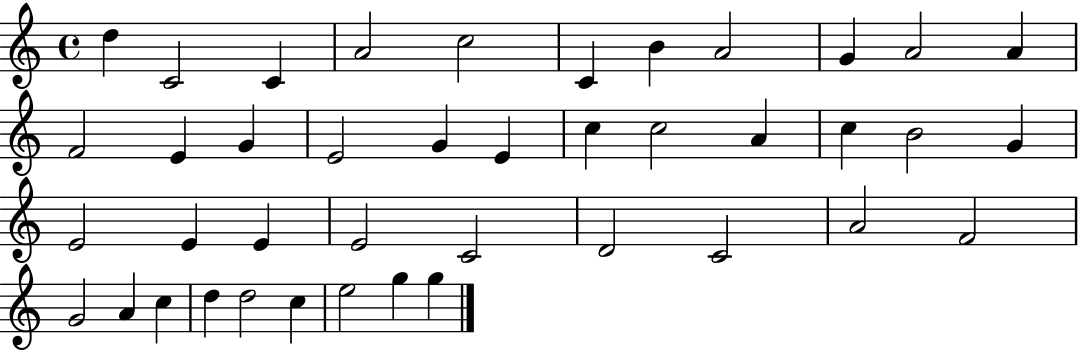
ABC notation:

X:1
T:
M:C
L:1/8
K:C
d2 C4 C2 | A4 c4 | C2 B2 A4 | G2 A4 A2 |
F4 E2 G2 | E4 G2 E2 | c2 c4 A2 | c2 B4 G2 |
E4 E2 E2 | E4 C4 | D4 C4 | A4 F4 |
G4 A2 c2 | d2 d4 c2 | e4 g2 g2 |]